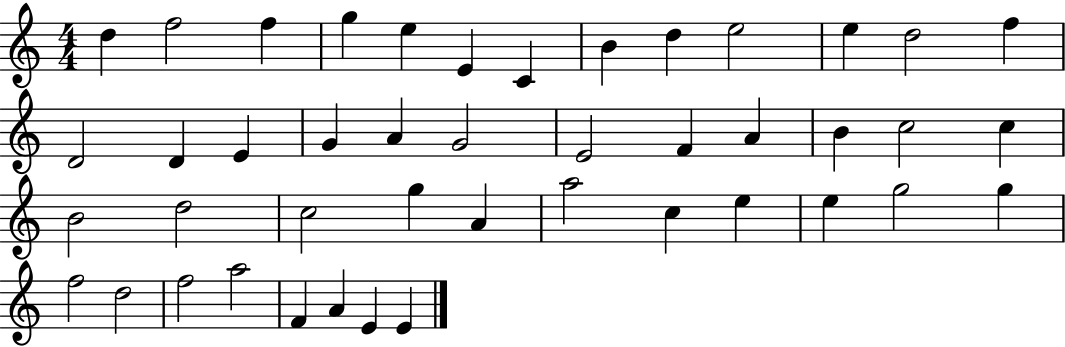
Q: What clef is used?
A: treble